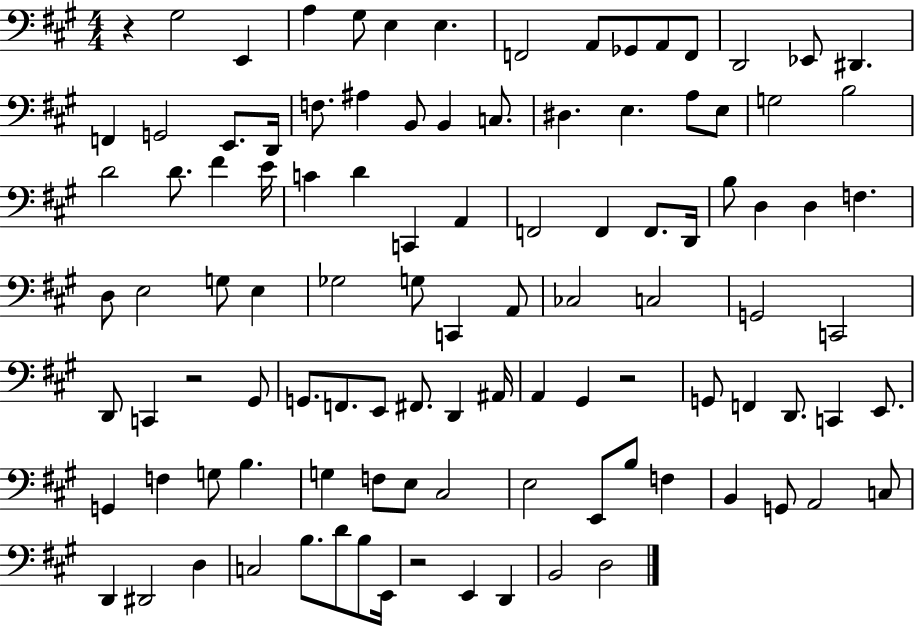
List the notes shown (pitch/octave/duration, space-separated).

R/q G#3/h E2/q A3/q G#3/e E3/q E3/q. F2/h A2/e Gb2/e A2/e F2/e D2/h Eb2/e D#2/q. F2/q G2/h E2/e. D2/s F3/e. A#3/q B2/e B2/q C3/e. D#3/q. E3/q. A3/e E3/e G3/h B3/h D4/h D4/e. F#4/q E4/s C4/q D4/q C2/q A2/q F2/h F2/q F2/e. D2/s B3/e D3/q D3/q F3/q. D3/e E3/h G3/e E3/q Gb3/h G3/e C2/q A2/e Cb3/h C3/h G2/h C2/h D2/e C2/q R/h G#2/e G2/e. F2/e. E2/e F#2/e. D2/q A#2/s A2/q G#2/q R/h G2/e F2/q D2/e. C2/q E2/e. G2/q F3/q G3/e B3/q. G3/q F3/e E3/e C#3/h E3/h E2/e B3/e F3/q B2/q G2/e A2/h C3/e D2/q D#2/h D3/q C3/h B3/e. D4/e B3/e E2/s R/h E2/q D2/q B2/h D3/h